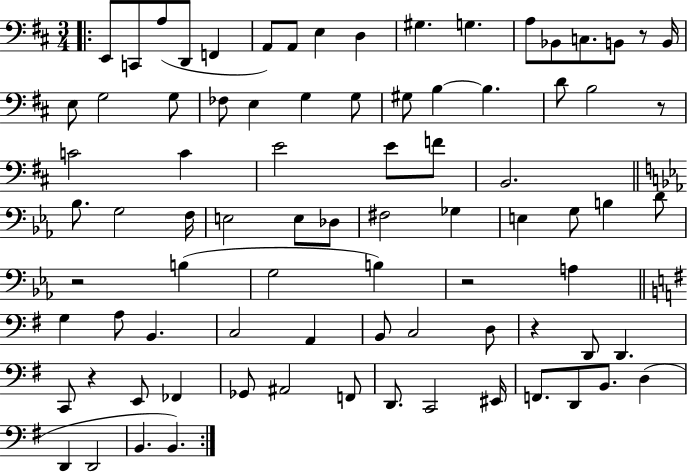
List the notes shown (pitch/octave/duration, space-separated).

E2/e C2/e A3/e D2/e F2/q A2/e A2/e E3/q D3/q G#3/q. G3/q. A3/e Bb2/e C3/e. B2/e R/e B2/s E3/e G3/h G3/e Fb3/e E3/q G3/q G3/e G#3/e B3/q B3/q. D4/e B3/h R/e C4/h C4/q E4/h E4/e F4/e B2/h. Bb3/e. G3/h F3/s E3/h E3/e Db3/e F#3/h Gb3/q E3/q G3/e B3/q D4/e R/h B3/q G3/h B3/q R/h A3/q G3/q A3/e B2/q. C3/h A2/q B2/e C3/h D3/e R/q D2/e D2/q. C2/e R/q E2/e Fb2/q Gb2/e A#2/h F2/e D2/e. C2/h E#2/s F2/e. D2/e B2/e. D3/q D2/q D2/h B2/q. B2/q.